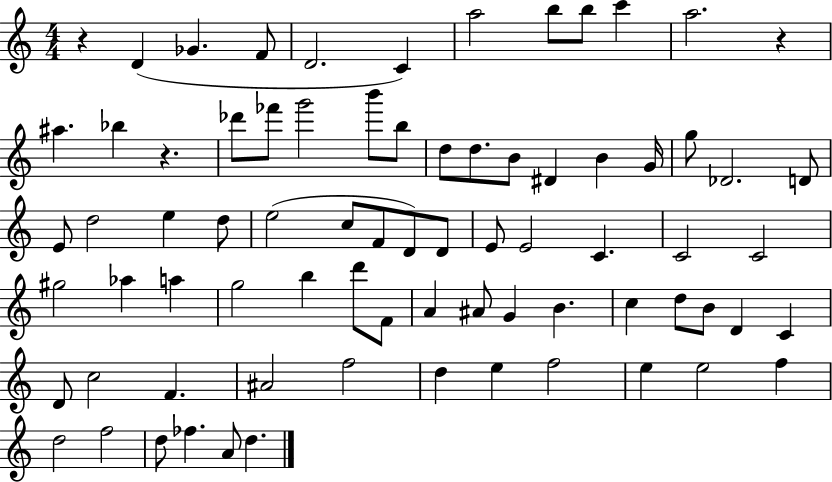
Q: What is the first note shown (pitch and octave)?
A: D4